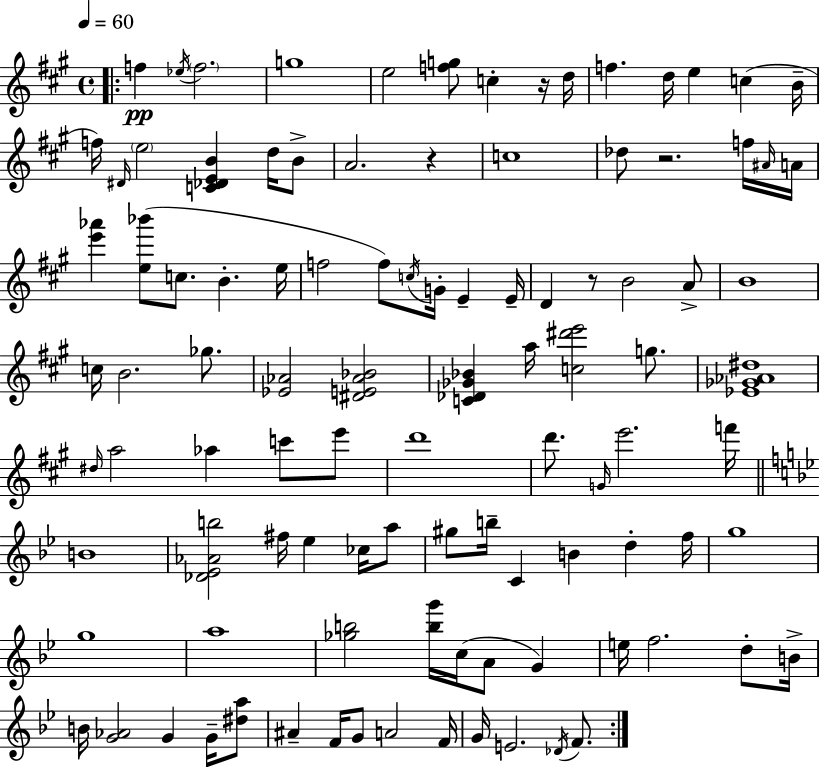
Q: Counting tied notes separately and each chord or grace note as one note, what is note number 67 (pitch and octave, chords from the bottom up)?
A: G#5